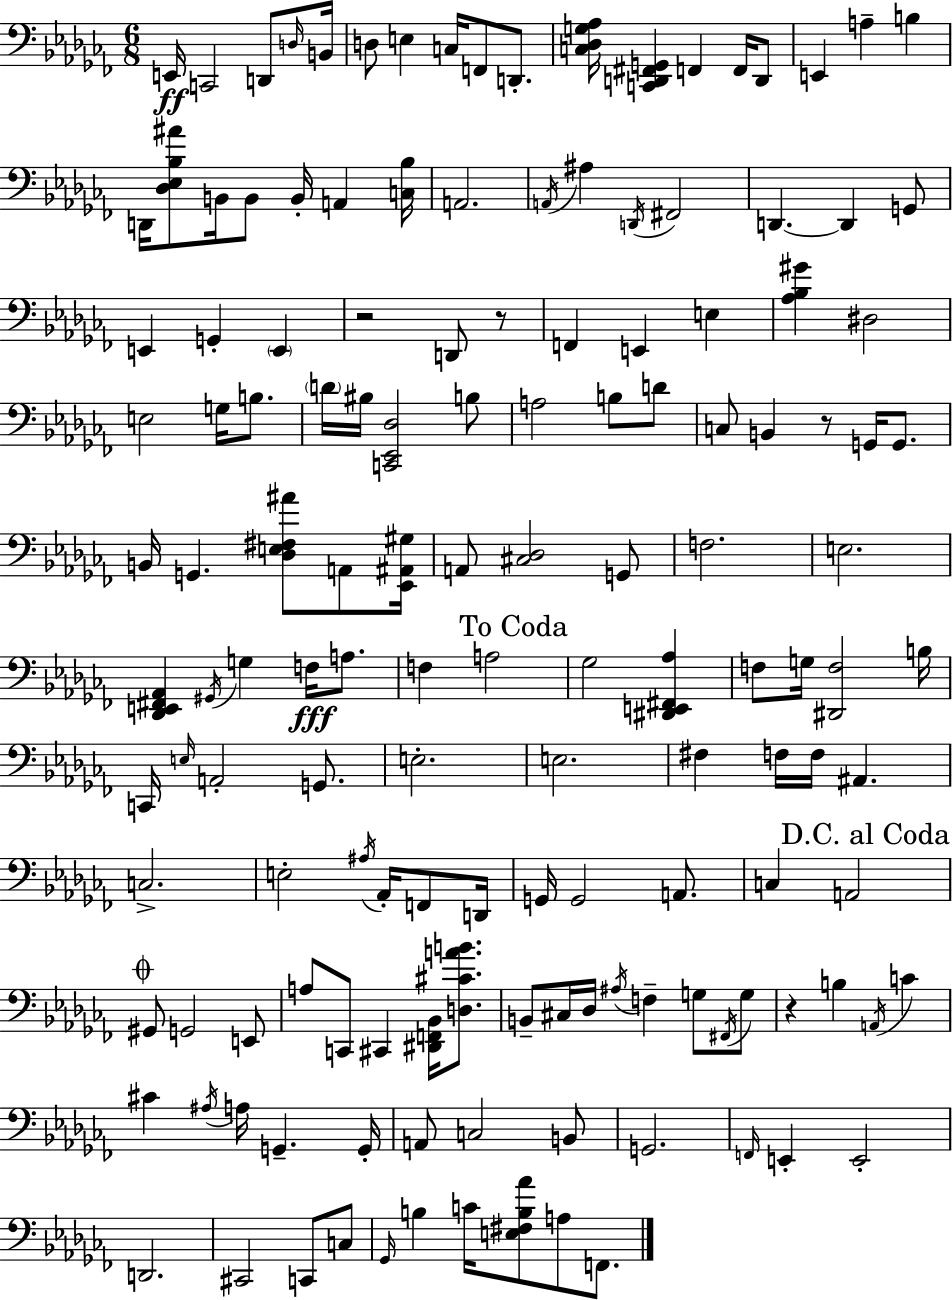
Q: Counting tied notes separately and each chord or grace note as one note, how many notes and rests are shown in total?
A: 145